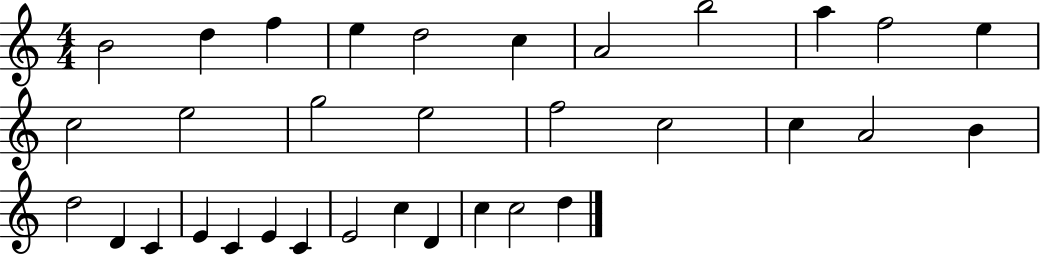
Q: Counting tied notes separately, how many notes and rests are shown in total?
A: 33